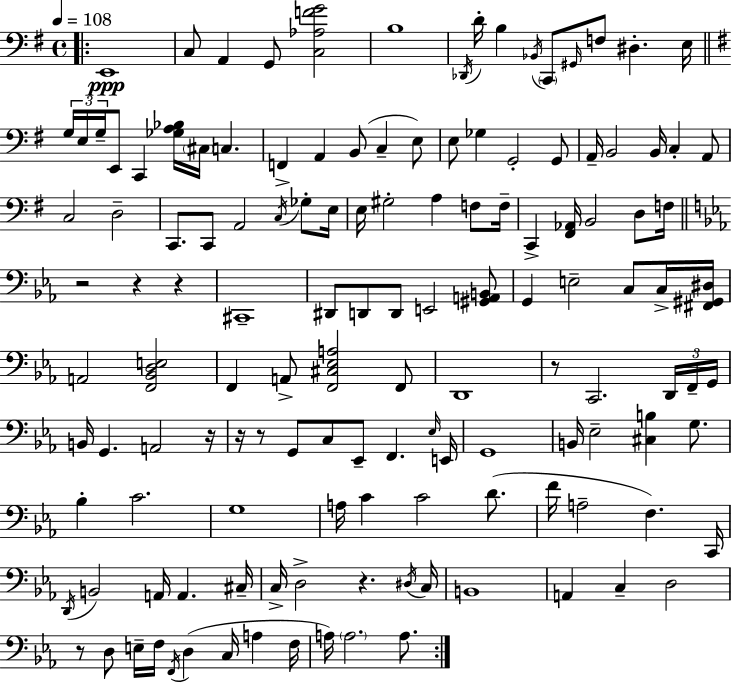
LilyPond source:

{
  \clef bass
  \time 4/4
  \defaultTimeSignature
  \key e \minor
  \tempo 4 = 108
  \repeat volta 2 { \bar ".|:" e,1\ppp | c8 a,4 g,8 <c aes f' g'>2 | b1 | \acciaccatura { des,16 } d'16-. b4 \acciaccatura { bes,16 } \parenthesize c,8 \grace { gis,16 } f8 dis4.-. e16 | \break \bar "||" \break \key g \major \tuplet 3/2 { g16 e16 g16-- } e,8 c,4 <ges a bes>16 \parenthesize cis16 c4. | f,4-> a,4 b,8( c4-- e8) | e8 ges4 g,2-. g,8 | a,16-- b,2 b,16 c4-. a,8 | \break c2 d2-- | c,8. c,8 a,2 \acciaccatura { c16 } ges8-. e16 | e16 gis2-. a4 f8 f16-- | c,4-> <fis, aes,>16 b,2 d8 f16 | \break \bar "||" \break \key ees \major r2 r4 r4 | cis,1-- | dis,8 d,8 d,8 e,2 <gis, a, b,>8 | g,4 e2-- c8 c16-> <fis, gis, dis>16 | \break a,2 <f, bes, d e>2 | f,4 a,8-> <f, cis ees a>2 f,8 | d,1 | r8 c,2. \tuplet 3/2 { d,16 f,16-- g,16 } | \break b,16 g,4. a,2 r16 | r16 r8 g,8 c8 ees,8-- f,4. \grace { ees16 } e,16 | g,1 | b,16 ees2-- <cis b>4 g8. | \break bes4-. c'2. | g1 | a16 c'4 c'2 d'8.( | f'16 a2-- f4.) c,16 | \break \acciaccatura { d,16 } b,2 a,16 a,4. cis16-- | c16-> d2-> r4. \acciaccatura { dis16 } c16 | b,1 | a,4 c4-- d2 | \break r8 d8 e16-- f16 \acciaccatura { f,16 } d4( c16 a4 f16 | a16) \parenthesize a2. a8. | }
}